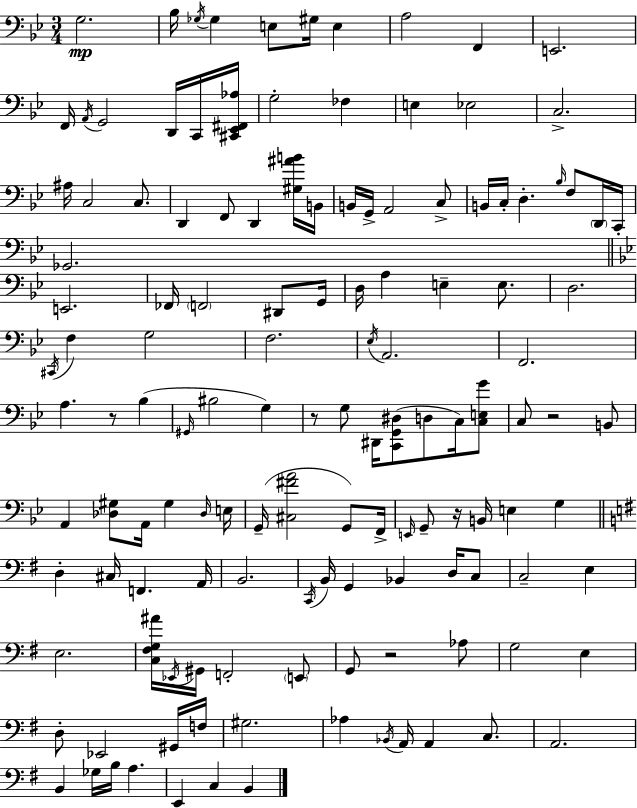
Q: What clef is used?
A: bass